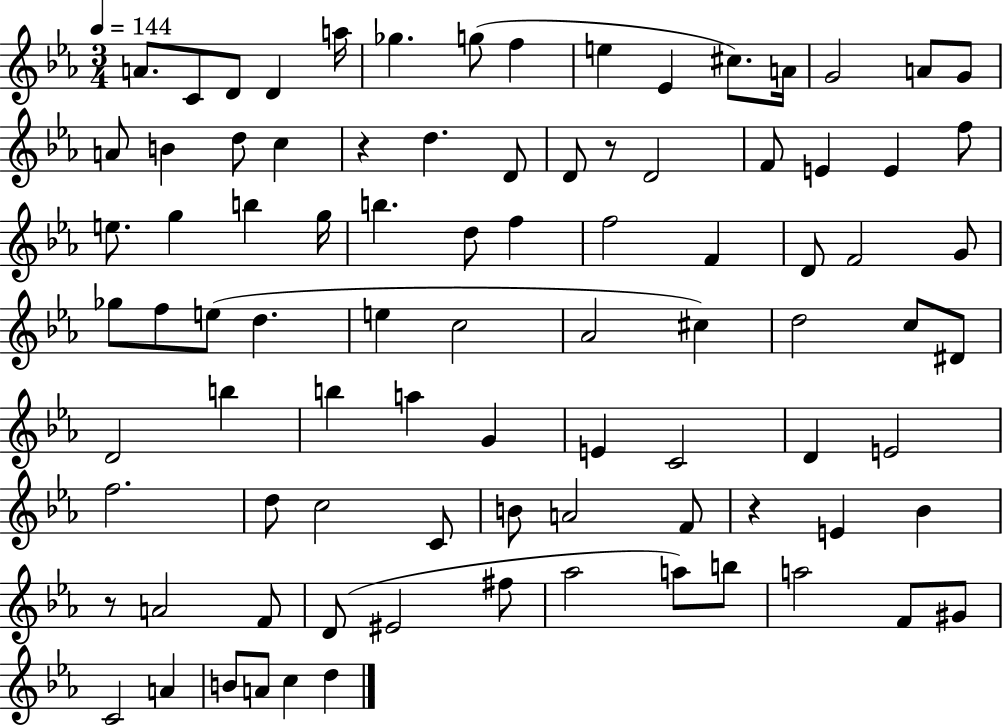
A4/e. C4/e D4/e D4/q A5/s Gb5/q. G5/e F5/q E5/q Eb4/q C#5/e. A4/s G4/h A4/e G4/e A4/e B4/q D5/e C5/q R/q D5/q. D4/e D4/e R/e D4/h F4/e E4/q E4/q F5/e E5/e. G5/q B5/q G5/s B5/q. D5/e F5/q F5/h F4/q D4/e F4/h G4/e Gb5/e F5/e E5/e D5/q. E5/q C5/h Ab4/h C#5/q D5/h C5/e D#4/e D4/h B5/q B5/q A5/q G4/q E4/q C4/h D4/q E4/h F5/h. D5/e C5/h C4/e B4/e A4/h F4/e R/q E4/q Bb4/q R/e A4/h F4/e D4/e E#4/h F#5/e Ab5/h A5/e B5/e A5/h F4/e G#4/e C4/h A4/q B4/e A4/e C5/q D5/q